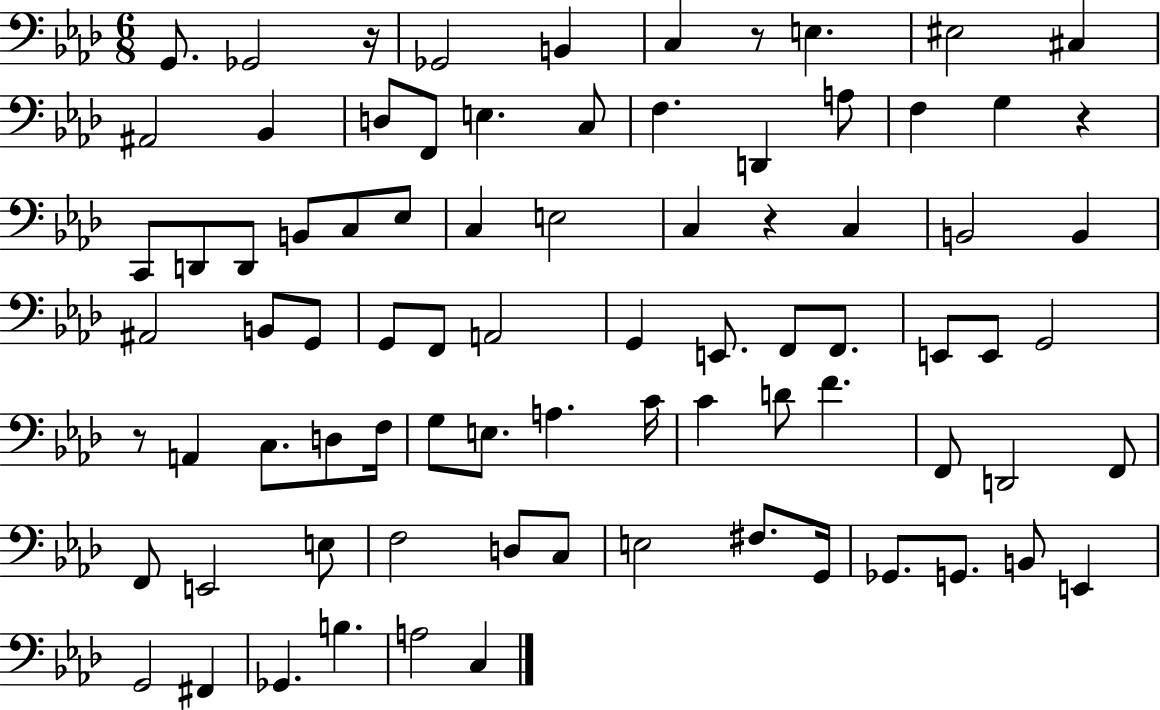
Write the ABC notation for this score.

X:1
T:
M:6/8
L:1/8
K:Ab clef=bass
G,,3/2 _G,,4 z/2 | _G,,4 =B,,2 | C,2 z =E,3 | ^E,4 ^C,2 |
^A,,4 B,,2 | =D, F,, =E,3 C, | F,3 =D,,2 =A, | F,2 G,2 z2 |
C,, =D,, =D,, =B,, C, E, | C,2 =E,4 | C,2 z2 C,2 | =B,,4 =B,,2 |
^A,,4 =B,, G,, | G,, F,, =A,,4 | G,,2 =E,,3/2 F,, F,,3/2 | =E,, =E,, G,,4 |
z =A,,2 C,3/2 =D, F,/2 | G, =E,3/2 =A,3 C/2 | C2 =D F3 | F,, =D,,4 F,, |
F,, =E,,4 =E, | F,4 =D, C, | =E,4 ^F,3/2 G,,/2 | _G,,3/2 =G,,3/2 =B,, =E,,2 |
G,,4 ^F,,2 | _G,,3 =B,3 | =A,4 C,2 |]